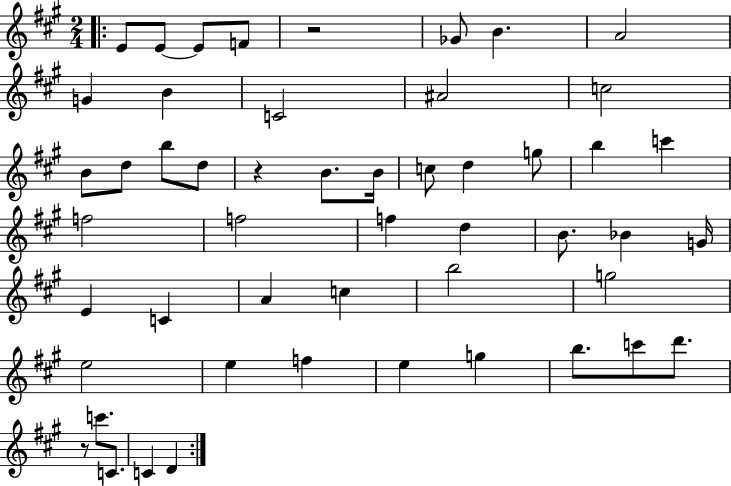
E4/e E4/e E4/e F4/e R/h Gb4/e B4/q. A4/h G4/q B4/q C4/h A#4/h C5/h B4/e D5/e B5/e D5/e R/q B4/e. B4/s C5/e D5/q G5/e B5/q C6/q F5/h F5/h F5/q D5/q B4/e. Bb4/q G4/s E4/q C4/q A4/q C5/q B5/h G5/h E5/h E5/q F5/q E5/q G5/q B5/e. C6/e D6/e. R/e C6/e. C4/e. C4/q D4/q